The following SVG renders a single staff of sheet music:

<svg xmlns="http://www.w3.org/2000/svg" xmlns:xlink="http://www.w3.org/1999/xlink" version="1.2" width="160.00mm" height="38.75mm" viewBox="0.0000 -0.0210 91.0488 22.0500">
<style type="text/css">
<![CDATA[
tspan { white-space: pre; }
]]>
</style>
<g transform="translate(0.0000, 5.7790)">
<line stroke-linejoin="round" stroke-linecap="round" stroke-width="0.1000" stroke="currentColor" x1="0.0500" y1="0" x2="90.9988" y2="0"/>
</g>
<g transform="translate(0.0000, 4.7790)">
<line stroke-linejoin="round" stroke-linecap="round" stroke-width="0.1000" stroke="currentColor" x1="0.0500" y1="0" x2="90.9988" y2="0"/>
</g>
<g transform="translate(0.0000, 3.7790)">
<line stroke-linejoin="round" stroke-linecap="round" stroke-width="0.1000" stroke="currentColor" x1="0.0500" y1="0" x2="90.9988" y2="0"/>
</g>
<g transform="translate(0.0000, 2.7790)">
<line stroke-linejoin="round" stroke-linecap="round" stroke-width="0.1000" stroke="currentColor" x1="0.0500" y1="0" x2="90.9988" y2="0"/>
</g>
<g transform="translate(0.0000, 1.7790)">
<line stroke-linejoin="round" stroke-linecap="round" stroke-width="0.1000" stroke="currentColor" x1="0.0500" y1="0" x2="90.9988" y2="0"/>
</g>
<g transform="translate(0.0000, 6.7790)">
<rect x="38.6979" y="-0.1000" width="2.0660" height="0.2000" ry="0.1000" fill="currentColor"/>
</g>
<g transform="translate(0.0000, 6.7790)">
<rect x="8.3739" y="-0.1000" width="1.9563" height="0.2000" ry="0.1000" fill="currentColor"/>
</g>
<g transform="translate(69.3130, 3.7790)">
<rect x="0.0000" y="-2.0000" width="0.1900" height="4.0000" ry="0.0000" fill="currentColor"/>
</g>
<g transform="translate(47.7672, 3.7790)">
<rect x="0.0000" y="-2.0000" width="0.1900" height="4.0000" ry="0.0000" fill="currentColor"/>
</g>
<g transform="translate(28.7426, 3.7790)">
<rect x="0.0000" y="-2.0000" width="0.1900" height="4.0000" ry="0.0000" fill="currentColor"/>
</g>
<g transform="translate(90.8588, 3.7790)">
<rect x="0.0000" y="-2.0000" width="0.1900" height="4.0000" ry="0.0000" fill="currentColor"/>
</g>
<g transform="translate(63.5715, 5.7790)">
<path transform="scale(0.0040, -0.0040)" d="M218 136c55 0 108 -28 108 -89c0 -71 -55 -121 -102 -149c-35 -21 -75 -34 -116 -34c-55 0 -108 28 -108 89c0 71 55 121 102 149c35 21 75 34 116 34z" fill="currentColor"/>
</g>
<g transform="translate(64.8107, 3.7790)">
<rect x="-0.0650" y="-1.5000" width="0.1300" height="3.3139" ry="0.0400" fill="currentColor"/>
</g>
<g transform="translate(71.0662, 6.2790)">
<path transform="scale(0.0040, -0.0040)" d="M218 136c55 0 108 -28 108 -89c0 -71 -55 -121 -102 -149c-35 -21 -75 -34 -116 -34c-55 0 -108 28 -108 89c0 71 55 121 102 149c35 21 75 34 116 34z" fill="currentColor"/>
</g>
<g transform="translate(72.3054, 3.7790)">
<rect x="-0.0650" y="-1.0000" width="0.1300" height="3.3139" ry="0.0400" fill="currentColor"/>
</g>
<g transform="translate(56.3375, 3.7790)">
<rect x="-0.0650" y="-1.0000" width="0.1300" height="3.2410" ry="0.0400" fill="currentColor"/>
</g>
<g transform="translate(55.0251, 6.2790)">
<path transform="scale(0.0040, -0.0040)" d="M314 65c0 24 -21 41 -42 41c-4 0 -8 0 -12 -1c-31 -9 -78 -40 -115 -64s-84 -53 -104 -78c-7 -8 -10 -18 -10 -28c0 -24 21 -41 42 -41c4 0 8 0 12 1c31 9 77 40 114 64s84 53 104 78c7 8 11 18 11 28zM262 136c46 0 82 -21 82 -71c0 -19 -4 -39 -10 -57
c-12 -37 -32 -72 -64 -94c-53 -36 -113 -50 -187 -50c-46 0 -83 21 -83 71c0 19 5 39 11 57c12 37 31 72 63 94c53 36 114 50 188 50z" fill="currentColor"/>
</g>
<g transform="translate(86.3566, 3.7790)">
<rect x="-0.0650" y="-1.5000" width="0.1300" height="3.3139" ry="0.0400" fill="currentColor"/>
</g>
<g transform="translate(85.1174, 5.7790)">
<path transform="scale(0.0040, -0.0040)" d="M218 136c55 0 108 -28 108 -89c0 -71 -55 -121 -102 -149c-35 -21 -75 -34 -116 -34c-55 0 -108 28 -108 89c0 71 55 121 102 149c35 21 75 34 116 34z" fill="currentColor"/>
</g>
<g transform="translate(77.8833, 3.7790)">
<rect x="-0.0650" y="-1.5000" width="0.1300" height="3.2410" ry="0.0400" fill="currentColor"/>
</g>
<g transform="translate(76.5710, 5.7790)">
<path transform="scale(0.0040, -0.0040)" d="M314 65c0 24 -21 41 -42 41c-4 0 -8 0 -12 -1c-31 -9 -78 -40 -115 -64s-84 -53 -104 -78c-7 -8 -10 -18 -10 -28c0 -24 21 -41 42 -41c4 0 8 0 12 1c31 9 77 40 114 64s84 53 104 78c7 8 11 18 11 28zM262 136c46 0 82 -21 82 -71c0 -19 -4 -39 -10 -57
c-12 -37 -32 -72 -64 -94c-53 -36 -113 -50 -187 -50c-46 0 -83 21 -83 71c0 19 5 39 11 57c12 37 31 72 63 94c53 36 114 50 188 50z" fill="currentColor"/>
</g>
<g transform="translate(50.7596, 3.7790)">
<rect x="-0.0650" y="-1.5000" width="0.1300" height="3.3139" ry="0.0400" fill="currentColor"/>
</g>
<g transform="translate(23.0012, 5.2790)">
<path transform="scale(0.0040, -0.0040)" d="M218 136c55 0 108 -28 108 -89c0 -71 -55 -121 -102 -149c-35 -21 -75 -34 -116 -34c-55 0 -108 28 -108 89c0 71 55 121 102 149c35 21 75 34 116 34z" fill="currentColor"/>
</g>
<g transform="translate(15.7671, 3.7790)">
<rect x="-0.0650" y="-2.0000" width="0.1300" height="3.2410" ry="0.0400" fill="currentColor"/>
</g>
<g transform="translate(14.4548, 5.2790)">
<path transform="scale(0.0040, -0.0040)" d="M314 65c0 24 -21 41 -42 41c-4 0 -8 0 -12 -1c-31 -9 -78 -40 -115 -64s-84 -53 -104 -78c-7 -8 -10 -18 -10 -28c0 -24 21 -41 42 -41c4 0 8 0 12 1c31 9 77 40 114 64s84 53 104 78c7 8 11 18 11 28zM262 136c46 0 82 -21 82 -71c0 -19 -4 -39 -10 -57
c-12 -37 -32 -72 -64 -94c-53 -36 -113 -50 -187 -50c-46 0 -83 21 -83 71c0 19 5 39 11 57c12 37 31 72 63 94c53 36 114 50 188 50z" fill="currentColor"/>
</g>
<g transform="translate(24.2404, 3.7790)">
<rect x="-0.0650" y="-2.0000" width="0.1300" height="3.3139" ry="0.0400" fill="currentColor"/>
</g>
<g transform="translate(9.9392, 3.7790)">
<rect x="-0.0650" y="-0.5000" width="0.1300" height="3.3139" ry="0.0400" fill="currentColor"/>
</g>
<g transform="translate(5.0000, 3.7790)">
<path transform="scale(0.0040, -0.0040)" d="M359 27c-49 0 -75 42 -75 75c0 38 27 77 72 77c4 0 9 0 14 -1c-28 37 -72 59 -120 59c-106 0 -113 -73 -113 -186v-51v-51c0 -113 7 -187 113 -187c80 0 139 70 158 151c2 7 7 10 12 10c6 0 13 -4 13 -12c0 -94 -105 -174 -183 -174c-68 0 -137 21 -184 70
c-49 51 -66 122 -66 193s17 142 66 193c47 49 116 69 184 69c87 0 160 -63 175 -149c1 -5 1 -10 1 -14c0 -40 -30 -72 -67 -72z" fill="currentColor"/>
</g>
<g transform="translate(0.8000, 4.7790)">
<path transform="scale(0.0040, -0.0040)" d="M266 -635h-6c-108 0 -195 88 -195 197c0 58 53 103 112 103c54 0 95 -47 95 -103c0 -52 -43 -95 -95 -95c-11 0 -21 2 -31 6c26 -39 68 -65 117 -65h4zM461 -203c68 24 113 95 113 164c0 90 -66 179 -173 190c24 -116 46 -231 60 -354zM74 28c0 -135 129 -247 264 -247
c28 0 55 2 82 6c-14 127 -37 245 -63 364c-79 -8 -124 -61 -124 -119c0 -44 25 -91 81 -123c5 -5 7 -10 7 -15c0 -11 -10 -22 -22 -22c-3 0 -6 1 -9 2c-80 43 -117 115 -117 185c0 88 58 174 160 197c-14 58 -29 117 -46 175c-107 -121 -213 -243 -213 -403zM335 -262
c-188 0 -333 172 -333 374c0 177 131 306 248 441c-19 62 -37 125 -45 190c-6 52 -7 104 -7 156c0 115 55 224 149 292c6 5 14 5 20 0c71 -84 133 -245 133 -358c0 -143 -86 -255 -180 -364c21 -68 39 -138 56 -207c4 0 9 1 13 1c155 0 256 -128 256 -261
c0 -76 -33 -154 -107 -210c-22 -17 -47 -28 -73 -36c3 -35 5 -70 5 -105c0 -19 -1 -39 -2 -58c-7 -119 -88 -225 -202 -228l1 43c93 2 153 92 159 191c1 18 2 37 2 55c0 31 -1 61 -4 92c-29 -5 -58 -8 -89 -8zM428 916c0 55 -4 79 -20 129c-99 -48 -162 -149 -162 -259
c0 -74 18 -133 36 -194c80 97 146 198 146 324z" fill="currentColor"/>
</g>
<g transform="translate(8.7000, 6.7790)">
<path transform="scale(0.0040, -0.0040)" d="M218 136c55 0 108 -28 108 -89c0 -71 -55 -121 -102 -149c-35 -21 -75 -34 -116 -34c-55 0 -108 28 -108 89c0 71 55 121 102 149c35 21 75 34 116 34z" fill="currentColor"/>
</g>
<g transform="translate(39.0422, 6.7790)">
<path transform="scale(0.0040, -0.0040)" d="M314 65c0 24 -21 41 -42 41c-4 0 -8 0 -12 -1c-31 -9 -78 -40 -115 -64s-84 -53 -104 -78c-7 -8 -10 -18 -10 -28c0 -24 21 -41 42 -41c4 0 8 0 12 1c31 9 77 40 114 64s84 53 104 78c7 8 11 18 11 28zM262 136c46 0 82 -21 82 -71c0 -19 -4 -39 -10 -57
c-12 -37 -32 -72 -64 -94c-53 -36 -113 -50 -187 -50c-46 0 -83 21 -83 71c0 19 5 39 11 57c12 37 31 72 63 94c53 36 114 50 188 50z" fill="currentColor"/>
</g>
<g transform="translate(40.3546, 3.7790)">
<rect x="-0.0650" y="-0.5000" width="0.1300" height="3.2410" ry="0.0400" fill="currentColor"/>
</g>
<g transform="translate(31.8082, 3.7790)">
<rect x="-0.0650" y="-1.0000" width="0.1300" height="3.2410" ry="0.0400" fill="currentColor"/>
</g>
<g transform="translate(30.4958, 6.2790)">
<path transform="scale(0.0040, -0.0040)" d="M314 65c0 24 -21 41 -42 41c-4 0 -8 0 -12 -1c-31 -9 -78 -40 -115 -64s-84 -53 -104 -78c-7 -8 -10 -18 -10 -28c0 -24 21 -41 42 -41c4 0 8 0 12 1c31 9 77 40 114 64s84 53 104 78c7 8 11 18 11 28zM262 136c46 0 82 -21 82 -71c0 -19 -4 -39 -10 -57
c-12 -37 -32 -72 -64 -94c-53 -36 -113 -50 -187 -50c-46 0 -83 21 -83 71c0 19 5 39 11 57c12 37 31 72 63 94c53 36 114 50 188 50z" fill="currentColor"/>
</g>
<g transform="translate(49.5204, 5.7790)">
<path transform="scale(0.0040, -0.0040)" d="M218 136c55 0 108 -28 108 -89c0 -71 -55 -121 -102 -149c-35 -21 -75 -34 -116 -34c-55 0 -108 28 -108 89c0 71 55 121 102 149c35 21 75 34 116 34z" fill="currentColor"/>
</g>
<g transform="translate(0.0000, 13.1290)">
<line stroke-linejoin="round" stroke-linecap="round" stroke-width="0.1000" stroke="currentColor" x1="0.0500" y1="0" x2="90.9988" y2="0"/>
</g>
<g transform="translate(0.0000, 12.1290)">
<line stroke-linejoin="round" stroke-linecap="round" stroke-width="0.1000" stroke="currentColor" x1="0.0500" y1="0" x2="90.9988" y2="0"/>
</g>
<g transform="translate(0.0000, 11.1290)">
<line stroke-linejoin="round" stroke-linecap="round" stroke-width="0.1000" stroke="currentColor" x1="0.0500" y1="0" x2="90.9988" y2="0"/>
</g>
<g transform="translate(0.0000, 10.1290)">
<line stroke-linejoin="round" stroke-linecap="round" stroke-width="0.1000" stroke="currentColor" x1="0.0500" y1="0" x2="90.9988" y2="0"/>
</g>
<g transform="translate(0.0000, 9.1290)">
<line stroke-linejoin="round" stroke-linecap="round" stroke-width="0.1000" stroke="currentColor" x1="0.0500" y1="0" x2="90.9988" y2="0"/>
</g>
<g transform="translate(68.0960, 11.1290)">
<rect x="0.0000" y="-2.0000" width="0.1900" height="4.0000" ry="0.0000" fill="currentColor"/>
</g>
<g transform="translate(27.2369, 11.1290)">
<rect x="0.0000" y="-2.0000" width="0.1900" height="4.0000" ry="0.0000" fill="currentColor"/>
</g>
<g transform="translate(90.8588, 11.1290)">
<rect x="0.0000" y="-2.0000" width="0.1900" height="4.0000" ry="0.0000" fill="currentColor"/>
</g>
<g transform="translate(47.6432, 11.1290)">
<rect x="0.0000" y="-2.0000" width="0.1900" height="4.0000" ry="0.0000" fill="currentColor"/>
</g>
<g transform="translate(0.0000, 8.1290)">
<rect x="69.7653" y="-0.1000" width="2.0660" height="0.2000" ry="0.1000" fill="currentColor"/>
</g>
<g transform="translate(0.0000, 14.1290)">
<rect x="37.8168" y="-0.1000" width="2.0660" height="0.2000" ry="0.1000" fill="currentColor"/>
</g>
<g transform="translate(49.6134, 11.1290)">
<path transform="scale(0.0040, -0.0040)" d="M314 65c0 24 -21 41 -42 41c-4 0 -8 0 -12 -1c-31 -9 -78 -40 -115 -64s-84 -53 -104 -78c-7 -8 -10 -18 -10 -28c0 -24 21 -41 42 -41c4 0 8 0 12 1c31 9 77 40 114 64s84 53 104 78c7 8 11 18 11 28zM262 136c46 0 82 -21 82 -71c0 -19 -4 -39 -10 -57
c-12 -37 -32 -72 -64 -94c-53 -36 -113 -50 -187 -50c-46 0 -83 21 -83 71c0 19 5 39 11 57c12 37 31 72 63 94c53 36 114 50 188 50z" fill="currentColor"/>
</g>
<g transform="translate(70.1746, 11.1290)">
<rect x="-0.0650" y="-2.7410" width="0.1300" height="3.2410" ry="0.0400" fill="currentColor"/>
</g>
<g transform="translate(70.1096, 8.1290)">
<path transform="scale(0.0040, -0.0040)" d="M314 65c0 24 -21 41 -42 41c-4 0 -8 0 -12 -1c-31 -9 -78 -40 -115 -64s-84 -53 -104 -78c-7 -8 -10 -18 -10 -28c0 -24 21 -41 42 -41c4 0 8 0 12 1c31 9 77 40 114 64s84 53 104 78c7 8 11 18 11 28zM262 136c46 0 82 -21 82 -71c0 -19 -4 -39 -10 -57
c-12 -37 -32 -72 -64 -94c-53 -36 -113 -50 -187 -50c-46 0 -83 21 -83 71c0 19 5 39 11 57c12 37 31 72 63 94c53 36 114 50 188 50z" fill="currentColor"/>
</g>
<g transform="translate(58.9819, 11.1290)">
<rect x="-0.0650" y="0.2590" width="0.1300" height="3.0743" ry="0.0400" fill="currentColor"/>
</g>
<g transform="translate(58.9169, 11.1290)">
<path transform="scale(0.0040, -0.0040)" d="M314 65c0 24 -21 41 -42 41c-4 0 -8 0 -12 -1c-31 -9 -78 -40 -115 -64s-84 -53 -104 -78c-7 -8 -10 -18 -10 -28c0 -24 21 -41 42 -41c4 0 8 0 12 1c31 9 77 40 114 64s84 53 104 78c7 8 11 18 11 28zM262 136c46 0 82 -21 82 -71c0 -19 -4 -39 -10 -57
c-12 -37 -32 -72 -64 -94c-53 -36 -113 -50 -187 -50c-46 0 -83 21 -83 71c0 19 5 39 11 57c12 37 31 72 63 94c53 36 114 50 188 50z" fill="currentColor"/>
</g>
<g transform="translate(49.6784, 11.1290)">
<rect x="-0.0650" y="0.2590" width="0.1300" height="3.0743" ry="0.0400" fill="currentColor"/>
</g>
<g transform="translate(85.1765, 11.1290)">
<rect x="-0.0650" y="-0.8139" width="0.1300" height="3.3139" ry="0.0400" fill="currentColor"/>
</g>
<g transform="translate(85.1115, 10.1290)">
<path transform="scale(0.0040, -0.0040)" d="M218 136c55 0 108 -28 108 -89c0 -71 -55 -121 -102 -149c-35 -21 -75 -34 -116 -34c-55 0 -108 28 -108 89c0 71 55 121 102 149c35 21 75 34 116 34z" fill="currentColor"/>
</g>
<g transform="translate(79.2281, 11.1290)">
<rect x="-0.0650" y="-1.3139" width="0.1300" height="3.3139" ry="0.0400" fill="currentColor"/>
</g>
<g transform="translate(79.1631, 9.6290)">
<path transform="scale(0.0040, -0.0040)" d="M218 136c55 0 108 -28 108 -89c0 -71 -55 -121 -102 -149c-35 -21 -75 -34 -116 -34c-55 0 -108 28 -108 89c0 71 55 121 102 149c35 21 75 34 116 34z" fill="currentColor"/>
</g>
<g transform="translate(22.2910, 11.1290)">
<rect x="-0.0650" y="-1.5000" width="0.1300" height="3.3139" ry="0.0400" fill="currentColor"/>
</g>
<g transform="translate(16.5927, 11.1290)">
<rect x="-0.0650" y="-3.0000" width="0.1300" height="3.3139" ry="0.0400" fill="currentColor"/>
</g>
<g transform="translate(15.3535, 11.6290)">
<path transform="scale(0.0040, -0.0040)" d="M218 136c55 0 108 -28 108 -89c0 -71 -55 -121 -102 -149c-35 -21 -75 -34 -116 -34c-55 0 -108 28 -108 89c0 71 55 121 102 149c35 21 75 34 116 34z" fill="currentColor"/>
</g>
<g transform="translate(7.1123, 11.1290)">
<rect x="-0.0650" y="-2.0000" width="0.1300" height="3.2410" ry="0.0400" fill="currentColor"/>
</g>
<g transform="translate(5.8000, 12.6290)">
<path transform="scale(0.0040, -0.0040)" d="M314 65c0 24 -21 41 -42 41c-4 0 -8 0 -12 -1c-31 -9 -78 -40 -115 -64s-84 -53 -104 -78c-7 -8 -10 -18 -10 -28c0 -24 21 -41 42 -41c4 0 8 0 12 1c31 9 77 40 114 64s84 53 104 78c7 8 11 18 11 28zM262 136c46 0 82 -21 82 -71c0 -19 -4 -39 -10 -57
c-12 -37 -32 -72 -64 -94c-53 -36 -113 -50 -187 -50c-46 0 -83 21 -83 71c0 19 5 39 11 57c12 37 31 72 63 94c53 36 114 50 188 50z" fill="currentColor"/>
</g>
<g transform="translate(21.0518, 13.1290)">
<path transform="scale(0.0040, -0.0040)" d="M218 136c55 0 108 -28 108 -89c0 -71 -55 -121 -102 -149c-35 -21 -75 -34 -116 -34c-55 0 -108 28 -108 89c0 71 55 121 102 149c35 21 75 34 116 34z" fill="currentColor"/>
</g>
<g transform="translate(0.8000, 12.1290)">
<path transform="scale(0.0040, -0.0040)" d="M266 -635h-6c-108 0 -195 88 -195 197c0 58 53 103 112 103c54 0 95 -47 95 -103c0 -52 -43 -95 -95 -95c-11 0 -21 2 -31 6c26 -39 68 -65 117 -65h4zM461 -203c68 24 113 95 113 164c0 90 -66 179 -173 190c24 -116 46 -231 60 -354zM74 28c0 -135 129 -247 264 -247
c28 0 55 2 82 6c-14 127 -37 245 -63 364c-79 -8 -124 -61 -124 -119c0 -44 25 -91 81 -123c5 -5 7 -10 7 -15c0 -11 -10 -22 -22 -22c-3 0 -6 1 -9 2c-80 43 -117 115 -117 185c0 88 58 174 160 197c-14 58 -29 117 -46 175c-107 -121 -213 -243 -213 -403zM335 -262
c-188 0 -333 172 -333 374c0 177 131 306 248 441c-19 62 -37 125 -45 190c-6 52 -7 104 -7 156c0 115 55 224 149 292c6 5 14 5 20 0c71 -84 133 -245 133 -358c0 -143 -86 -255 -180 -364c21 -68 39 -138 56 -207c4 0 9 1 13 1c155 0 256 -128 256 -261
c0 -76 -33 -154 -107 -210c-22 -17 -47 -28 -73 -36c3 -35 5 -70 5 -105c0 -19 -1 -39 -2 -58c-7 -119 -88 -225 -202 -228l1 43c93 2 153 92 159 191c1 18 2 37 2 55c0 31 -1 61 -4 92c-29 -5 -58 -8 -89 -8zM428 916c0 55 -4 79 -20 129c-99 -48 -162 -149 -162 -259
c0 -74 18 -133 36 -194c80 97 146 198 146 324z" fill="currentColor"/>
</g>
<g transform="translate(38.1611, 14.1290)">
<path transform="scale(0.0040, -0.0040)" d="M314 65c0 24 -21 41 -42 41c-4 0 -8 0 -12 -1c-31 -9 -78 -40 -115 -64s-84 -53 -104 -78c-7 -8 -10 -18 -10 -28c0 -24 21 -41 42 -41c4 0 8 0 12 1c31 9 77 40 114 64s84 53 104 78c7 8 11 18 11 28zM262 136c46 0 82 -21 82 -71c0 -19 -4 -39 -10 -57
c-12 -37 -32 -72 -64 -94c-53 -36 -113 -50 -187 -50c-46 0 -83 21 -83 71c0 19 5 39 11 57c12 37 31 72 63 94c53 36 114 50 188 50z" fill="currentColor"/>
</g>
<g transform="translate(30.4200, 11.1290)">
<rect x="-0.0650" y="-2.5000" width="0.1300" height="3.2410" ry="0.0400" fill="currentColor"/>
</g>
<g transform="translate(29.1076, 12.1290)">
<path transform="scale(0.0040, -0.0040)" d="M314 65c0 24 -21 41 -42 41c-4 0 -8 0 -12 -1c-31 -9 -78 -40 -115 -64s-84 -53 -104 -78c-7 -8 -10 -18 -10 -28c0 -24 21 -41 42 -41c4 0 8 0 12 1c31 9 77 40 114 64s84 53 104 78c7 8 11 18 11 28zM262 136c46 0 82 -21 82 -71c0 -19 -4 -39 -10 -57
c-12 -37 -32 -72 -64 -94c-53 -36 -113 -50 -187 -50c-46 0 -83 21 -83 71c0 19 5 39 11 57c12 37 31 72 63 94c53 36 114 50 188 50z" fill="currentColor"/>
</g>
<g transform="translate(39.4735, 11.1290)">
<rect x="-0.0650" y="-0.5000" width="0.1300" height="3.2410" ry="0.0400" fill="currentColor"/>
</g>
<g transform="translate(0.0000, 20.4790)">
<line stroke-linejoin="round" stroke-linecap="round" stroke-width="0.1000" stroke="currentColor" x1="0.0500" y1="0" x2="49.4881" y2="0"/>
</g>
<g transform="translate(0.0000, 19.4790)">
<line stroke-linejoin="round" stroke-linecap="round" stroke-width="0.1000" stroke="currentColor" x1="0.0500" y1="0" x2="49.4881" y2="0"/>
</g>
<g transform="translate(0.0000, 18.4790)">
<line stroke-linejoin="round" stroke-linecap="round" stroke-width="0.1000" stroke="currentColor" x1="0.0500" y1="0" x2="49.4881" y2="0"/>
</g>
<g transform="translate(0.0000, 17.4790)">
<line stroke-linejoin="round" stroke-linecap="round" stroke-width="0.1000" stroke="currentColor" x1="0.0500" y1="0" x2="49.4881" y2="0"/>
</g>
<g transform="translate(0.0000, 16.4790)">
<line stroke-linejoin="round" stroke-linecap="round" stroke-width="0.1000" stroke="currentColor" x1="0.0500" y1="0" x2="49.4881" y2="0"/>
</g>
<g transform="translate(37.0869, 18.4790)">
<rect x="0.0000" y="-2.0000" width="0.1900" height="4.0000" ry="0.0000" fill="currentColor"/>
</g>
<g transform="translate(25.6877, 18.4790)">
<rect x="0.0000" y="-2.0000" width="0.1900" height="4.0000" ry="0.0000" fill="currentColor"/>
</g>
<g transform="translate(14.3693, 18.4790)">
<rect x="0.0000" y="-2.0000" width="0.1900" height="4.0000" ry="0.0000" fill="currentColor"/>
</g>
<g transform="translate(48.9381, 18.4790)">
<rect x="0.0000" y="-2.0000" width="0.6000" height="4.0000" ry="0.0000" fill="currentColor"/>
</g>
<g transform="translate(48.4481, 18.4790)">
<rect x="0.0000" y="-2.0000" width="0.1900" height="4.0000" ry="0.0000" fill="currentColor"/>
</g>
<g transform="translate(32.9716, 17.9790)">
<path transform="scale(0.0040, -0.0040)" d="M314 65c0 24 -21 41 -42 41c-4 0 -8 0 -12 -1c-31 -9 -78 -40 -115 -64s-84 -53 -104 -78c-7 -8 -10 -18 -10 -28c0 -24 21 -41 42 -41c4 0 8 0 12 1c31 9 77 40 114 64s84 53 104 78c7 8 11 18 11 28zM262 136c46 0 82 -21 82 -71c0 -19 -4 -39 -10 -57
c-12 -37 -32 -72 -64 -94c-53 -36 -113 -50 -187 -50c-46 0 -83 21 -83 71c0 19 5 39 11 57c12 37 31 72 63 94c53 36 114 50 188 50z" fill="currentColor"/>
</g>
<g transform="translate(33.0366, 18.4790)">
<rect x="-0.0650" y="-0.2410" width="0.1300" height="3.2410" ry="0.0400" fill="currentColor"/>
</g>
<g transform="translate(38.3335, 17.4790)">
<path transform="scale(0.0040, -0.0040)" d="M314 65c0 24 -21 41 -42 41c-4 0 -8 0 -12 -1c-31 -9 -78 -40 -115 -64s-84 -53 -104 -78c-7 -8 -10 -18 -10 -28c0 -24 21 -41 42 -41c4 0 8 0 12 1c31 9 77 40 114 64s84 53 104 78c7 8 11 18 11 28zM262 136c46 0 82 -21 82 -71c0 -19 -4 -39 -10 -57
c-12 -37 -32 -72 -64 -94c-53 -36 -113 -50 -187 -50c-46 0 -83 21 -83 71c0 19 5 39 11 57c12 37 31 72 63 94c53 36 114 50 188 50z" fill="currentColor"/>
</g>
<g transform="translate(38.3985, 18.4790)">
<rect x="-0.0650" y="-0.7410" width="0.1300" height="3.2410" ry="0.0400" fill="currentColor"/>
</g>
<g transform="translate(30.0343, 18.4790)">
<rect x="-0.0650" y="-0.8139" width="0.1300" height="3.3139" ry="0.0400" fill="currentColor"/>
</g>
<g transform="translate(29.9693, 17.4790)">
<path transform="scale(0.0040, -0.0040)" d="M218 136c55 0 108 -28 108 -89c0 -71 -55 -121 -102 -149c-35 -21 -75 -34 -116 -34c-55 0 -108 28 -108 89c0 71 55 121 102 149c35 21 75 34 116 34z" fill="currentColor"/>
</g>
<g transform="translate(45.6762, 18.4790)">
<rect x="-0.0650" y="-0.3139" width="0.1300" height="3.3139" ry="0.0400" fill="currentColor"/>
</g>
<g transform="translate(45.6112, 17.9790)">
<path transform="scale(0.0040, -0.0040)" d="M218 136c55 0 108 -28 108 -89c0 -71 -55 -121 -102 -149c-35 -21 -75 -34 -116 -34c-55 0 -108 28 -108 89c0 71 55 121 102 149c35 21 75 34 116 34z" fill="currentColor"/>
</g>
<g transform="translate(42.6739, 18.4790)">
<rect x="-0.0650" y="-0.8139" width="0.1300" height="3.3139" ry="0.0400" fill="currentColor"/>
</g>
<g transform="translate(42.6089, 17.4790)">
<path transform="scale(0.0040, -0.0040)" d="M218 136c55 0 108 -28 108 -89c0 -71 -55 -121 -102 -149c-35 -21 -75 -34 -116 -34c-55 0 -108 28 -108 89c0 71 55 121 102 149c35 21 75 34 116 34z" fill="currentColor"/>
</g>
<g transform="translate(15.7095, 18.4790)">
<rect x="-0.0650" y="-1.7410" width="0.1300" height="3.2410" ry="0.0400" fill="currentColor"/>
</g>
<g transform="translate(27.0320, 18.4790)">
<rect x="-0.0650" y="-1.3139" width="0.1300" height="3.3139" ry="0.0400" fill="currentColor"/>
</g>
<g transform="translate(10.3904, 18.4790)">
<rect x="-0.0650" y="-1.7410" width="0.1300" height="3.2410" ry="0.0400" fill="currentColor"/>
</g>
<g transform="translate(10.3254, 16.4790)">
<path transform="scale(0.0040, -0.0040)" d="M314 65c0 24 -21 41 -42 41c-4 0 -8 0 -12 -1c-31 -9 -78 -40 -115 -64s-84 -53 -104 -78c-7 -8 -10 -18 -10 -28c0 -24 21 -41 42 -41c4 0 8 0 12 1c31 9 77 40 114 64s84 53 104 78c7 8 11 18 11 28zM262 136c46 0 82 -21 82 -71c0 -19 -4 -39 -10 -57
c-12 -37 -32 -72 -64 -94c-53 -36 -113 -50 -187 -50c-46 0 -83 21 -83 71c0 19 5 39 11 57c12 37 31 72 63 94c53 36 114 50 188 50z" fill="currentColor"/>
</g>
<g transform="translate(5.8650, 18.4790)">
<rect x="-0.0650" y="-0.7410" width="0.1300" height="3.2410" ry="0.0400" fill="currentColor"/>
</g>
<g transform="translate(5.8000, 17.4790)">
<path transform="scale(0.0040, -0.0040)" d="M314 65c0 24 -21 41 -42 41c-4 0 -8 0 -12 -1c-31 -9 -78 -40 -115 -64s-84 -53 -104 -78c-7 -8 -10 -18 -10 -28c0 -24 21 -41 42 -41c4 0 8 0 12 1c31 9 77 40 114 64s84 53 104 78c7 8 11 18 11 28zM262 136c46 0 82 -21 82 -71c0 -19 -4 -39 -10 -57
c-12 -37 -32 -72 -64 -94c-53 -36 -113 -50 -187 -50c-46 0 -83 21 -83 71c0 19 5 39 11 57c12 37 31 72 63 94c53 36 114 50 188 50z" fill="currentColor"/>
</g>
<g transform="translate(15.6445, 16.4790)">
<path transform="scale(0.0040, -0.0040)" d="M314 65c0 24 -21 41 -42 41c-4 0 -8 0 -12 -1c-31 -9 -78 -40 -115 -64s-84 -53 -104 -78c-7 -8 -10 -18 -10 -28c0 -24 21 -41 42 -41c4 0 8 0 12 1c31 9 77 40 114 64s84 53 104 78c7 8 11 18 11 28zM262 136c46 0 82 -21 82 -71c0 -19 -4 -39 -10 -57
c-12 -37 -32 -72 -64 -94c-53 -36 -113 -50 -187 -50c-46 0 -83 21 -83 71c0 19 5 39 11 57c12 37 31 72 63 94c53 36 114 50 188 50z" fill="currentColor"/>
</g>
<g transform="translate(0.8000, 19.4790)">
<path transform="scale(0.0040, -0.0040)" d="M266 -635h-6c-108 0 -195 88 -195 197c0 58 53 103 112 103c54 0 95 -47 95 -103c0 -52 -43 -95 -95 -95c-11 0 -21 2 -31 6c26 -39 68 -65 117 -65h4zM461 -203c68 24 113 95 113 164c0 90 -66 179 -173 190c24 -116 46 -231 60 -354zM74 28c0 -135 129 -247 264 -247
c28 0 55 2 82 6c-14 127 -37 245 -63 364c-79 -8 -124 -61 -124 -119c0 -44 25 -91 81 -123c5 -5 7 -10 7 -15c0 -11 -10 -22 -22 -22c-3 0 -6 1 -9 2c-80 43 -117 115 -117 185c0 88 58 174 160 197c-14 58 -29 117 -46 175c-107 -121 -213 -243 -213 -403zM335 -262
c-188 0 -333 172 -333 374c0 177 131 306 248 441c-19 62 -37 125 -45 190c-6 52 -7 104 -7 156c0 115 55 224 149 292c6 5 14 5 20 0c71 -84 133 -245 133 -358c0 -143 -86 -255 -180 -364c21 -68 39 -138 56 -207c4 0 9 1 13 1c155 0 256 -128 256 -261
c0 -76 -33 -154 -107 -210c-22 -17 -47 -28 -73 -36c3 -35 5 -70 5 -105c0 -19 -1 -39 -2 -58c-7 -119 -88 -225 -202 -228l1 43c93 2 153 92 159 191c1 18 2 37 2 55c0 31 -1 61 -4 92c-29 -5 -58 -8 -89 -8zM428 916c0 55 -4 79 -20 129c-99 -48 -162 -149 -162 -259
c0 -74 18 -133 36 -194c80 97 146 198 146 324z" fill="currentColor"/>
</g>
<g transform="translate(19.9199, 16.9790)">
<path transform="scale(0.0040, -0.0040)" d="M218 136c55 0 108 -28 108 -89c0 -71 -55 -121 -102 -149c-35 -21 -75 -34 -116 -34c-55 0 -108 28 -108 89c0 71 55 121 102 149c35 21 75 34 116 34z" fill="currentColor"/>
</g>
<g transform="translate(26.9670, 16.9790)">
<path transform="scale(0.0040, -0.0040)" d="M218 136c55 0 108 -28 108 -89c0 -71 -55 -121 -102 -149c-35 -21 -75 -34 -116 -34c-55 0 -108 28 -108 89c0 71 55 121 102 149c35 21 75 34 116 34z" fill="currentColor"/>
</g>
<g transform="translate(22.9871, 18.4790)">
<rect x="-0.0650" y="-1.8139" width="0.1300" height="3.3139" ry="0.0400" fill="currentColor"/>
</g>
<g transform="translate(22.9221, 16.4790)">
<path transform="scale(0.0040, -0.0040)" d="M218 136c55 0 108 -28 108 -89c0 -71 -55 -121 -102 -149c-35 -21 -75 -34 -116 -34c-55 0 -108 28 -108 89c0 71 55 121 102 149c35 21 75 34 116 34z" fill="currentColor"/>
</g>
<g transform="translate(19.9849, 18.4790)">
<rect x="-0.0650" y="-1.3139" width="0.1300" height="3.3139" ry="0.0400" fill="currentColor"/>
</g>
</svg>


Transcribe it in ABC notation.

X:1
T:
M:C
L:1/8
K:C
C2 F4 F2 | D4 C4 | E2 D4 E2 | D2 E4 E2 |
F4 A2 E2 | G4 C4 | B4 B4 | a4 e2 d2 |
d4 f4 | f4 e2 f2 | e2 d2 c4 | d4 d2 c2 |]